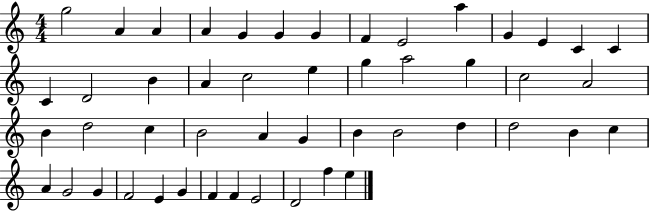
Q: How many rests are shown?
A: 0